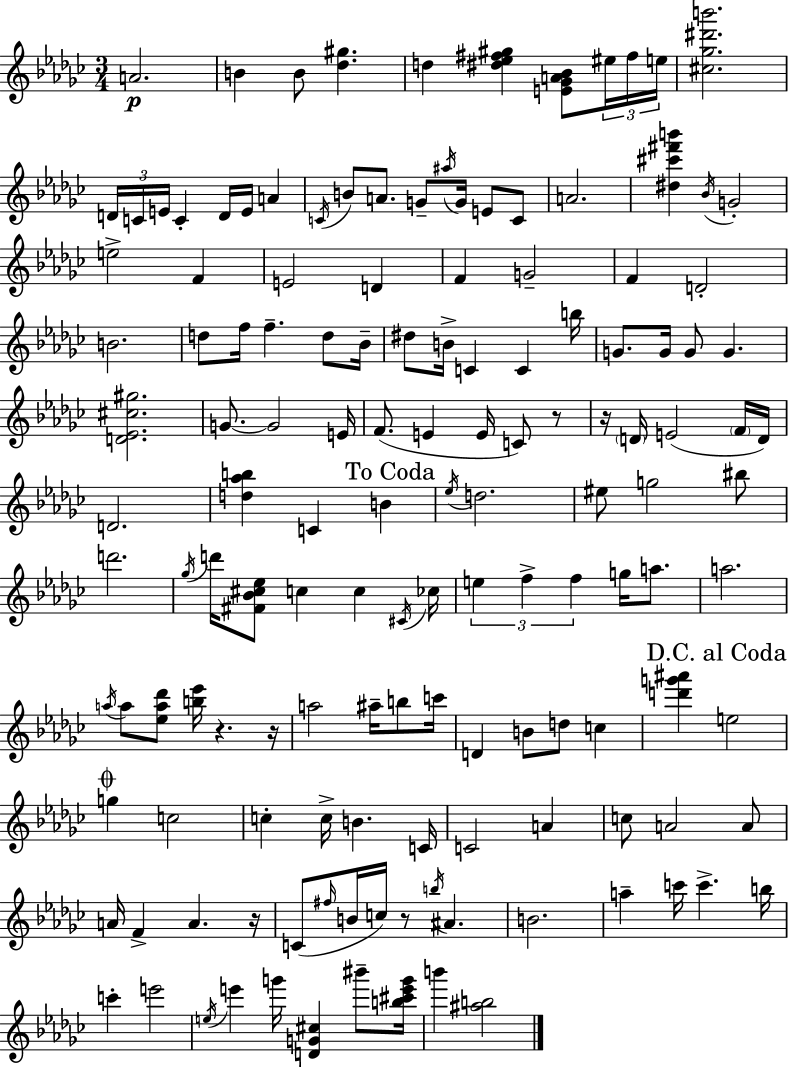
{
  \clef treble
  \numericTimeSignature
  \time 3/4
  \key ees \minor
  a'2.\p | b'4 b'8 <des'' gis''>4. | d''4 <dis'' ees'' fis'' gis''>4 <e' ges' a' bes'>8 \tuplet 3/2 { eis''16 fis''16 e''16 } | <cis'' ges'' dis''' b'''>2. | \break \tuplet 3/2 { d'16 c'16 e'16 } c'4-. d'16 e'16 a'4 | \acciaccatura { c'16 } b'8 a'8. g'8-- \acciaccatura { ais''16 } g'16 e'8 c'8 | a'2. | <dis'' cis''' fis''' b'''>4 \acciaccatura { bes'16 } g'2-. | \break e''2-> f'4 | e'2 d'4 | f'4 g'2-- | f'4 d'2-. | \break b'2. | d''8 f''16 f''4.-- d''8 bes'16-- | dis''8 b'16-> c'4 c'4 b''16 | g'8. g'16 g'8 g'4. | \break <d' ees' cis'' gis''>2. | g'8.~ g'2 e'16 | f'8.( e'4 e'16 c'8) r8 | r16 \parenthesize d'16 e'2( \parenthesize f'16 d'16) | \break d'2. | <d'' aes'' b''>4 c'4 b'4 | \once \override Score.RehearsalMark.break-visibility = #begin-of-line-invisible \once \override Score.RehearsalMark.self-alignment-X = #RIGHT \mark "To Coda" \acciaccatura { ees''16 } d''2. | eis''8 g''2 bis''8 | \break d'''2. | \acciaccatura { ges''16 } d'''16 <fis' bes' cis'' ees''>8 c''4 c''4 \acciaccatura { cis'16 } ces''16 | \tuplet 3/2 { e''4 f''4-> f''4 } g''16 a''8. | a''2. | \break \acciaccatura { a''16 } a''8 <ees'' a'' des'''>8 <b'' ees'''>16 r4. r16 | a''2 ais''16-- b''8 c'''16 | d'4 b'8 d''8 c''4 | <d''' g''' ais'''>4 e''2 | \break \once \override Score.RehearsalMark.break-visibility = #begin-of-line-invisible \once \override Score.RehearsalMark.self-alignment-X = #RIGHT \mark "D.C. al Coda" <>^\markup { \musicglyph "scripts.coda" } g''4 c''2 | c''4-. c''16-> b'4. c'16 | c'2 a'4 | c''8 a'2 a'8 | \break a'16 f'4-> a'4. r16 | c'8( \grace { fis''16 } b'16 c''16) r8 \acciaccatura { b''16 } ais'4. | b'2. | a''4-- c'''16 c'''4.-> b''16 | \break c'''4-. e'''2 | \acciaccatura { e''16 } e'''4 g'''16 <d' g' cis''>4 bis'''8-- <b'' cis''' e''' g'''>16 | b'''4 <ais'' b''>2 | \bar "|."
}